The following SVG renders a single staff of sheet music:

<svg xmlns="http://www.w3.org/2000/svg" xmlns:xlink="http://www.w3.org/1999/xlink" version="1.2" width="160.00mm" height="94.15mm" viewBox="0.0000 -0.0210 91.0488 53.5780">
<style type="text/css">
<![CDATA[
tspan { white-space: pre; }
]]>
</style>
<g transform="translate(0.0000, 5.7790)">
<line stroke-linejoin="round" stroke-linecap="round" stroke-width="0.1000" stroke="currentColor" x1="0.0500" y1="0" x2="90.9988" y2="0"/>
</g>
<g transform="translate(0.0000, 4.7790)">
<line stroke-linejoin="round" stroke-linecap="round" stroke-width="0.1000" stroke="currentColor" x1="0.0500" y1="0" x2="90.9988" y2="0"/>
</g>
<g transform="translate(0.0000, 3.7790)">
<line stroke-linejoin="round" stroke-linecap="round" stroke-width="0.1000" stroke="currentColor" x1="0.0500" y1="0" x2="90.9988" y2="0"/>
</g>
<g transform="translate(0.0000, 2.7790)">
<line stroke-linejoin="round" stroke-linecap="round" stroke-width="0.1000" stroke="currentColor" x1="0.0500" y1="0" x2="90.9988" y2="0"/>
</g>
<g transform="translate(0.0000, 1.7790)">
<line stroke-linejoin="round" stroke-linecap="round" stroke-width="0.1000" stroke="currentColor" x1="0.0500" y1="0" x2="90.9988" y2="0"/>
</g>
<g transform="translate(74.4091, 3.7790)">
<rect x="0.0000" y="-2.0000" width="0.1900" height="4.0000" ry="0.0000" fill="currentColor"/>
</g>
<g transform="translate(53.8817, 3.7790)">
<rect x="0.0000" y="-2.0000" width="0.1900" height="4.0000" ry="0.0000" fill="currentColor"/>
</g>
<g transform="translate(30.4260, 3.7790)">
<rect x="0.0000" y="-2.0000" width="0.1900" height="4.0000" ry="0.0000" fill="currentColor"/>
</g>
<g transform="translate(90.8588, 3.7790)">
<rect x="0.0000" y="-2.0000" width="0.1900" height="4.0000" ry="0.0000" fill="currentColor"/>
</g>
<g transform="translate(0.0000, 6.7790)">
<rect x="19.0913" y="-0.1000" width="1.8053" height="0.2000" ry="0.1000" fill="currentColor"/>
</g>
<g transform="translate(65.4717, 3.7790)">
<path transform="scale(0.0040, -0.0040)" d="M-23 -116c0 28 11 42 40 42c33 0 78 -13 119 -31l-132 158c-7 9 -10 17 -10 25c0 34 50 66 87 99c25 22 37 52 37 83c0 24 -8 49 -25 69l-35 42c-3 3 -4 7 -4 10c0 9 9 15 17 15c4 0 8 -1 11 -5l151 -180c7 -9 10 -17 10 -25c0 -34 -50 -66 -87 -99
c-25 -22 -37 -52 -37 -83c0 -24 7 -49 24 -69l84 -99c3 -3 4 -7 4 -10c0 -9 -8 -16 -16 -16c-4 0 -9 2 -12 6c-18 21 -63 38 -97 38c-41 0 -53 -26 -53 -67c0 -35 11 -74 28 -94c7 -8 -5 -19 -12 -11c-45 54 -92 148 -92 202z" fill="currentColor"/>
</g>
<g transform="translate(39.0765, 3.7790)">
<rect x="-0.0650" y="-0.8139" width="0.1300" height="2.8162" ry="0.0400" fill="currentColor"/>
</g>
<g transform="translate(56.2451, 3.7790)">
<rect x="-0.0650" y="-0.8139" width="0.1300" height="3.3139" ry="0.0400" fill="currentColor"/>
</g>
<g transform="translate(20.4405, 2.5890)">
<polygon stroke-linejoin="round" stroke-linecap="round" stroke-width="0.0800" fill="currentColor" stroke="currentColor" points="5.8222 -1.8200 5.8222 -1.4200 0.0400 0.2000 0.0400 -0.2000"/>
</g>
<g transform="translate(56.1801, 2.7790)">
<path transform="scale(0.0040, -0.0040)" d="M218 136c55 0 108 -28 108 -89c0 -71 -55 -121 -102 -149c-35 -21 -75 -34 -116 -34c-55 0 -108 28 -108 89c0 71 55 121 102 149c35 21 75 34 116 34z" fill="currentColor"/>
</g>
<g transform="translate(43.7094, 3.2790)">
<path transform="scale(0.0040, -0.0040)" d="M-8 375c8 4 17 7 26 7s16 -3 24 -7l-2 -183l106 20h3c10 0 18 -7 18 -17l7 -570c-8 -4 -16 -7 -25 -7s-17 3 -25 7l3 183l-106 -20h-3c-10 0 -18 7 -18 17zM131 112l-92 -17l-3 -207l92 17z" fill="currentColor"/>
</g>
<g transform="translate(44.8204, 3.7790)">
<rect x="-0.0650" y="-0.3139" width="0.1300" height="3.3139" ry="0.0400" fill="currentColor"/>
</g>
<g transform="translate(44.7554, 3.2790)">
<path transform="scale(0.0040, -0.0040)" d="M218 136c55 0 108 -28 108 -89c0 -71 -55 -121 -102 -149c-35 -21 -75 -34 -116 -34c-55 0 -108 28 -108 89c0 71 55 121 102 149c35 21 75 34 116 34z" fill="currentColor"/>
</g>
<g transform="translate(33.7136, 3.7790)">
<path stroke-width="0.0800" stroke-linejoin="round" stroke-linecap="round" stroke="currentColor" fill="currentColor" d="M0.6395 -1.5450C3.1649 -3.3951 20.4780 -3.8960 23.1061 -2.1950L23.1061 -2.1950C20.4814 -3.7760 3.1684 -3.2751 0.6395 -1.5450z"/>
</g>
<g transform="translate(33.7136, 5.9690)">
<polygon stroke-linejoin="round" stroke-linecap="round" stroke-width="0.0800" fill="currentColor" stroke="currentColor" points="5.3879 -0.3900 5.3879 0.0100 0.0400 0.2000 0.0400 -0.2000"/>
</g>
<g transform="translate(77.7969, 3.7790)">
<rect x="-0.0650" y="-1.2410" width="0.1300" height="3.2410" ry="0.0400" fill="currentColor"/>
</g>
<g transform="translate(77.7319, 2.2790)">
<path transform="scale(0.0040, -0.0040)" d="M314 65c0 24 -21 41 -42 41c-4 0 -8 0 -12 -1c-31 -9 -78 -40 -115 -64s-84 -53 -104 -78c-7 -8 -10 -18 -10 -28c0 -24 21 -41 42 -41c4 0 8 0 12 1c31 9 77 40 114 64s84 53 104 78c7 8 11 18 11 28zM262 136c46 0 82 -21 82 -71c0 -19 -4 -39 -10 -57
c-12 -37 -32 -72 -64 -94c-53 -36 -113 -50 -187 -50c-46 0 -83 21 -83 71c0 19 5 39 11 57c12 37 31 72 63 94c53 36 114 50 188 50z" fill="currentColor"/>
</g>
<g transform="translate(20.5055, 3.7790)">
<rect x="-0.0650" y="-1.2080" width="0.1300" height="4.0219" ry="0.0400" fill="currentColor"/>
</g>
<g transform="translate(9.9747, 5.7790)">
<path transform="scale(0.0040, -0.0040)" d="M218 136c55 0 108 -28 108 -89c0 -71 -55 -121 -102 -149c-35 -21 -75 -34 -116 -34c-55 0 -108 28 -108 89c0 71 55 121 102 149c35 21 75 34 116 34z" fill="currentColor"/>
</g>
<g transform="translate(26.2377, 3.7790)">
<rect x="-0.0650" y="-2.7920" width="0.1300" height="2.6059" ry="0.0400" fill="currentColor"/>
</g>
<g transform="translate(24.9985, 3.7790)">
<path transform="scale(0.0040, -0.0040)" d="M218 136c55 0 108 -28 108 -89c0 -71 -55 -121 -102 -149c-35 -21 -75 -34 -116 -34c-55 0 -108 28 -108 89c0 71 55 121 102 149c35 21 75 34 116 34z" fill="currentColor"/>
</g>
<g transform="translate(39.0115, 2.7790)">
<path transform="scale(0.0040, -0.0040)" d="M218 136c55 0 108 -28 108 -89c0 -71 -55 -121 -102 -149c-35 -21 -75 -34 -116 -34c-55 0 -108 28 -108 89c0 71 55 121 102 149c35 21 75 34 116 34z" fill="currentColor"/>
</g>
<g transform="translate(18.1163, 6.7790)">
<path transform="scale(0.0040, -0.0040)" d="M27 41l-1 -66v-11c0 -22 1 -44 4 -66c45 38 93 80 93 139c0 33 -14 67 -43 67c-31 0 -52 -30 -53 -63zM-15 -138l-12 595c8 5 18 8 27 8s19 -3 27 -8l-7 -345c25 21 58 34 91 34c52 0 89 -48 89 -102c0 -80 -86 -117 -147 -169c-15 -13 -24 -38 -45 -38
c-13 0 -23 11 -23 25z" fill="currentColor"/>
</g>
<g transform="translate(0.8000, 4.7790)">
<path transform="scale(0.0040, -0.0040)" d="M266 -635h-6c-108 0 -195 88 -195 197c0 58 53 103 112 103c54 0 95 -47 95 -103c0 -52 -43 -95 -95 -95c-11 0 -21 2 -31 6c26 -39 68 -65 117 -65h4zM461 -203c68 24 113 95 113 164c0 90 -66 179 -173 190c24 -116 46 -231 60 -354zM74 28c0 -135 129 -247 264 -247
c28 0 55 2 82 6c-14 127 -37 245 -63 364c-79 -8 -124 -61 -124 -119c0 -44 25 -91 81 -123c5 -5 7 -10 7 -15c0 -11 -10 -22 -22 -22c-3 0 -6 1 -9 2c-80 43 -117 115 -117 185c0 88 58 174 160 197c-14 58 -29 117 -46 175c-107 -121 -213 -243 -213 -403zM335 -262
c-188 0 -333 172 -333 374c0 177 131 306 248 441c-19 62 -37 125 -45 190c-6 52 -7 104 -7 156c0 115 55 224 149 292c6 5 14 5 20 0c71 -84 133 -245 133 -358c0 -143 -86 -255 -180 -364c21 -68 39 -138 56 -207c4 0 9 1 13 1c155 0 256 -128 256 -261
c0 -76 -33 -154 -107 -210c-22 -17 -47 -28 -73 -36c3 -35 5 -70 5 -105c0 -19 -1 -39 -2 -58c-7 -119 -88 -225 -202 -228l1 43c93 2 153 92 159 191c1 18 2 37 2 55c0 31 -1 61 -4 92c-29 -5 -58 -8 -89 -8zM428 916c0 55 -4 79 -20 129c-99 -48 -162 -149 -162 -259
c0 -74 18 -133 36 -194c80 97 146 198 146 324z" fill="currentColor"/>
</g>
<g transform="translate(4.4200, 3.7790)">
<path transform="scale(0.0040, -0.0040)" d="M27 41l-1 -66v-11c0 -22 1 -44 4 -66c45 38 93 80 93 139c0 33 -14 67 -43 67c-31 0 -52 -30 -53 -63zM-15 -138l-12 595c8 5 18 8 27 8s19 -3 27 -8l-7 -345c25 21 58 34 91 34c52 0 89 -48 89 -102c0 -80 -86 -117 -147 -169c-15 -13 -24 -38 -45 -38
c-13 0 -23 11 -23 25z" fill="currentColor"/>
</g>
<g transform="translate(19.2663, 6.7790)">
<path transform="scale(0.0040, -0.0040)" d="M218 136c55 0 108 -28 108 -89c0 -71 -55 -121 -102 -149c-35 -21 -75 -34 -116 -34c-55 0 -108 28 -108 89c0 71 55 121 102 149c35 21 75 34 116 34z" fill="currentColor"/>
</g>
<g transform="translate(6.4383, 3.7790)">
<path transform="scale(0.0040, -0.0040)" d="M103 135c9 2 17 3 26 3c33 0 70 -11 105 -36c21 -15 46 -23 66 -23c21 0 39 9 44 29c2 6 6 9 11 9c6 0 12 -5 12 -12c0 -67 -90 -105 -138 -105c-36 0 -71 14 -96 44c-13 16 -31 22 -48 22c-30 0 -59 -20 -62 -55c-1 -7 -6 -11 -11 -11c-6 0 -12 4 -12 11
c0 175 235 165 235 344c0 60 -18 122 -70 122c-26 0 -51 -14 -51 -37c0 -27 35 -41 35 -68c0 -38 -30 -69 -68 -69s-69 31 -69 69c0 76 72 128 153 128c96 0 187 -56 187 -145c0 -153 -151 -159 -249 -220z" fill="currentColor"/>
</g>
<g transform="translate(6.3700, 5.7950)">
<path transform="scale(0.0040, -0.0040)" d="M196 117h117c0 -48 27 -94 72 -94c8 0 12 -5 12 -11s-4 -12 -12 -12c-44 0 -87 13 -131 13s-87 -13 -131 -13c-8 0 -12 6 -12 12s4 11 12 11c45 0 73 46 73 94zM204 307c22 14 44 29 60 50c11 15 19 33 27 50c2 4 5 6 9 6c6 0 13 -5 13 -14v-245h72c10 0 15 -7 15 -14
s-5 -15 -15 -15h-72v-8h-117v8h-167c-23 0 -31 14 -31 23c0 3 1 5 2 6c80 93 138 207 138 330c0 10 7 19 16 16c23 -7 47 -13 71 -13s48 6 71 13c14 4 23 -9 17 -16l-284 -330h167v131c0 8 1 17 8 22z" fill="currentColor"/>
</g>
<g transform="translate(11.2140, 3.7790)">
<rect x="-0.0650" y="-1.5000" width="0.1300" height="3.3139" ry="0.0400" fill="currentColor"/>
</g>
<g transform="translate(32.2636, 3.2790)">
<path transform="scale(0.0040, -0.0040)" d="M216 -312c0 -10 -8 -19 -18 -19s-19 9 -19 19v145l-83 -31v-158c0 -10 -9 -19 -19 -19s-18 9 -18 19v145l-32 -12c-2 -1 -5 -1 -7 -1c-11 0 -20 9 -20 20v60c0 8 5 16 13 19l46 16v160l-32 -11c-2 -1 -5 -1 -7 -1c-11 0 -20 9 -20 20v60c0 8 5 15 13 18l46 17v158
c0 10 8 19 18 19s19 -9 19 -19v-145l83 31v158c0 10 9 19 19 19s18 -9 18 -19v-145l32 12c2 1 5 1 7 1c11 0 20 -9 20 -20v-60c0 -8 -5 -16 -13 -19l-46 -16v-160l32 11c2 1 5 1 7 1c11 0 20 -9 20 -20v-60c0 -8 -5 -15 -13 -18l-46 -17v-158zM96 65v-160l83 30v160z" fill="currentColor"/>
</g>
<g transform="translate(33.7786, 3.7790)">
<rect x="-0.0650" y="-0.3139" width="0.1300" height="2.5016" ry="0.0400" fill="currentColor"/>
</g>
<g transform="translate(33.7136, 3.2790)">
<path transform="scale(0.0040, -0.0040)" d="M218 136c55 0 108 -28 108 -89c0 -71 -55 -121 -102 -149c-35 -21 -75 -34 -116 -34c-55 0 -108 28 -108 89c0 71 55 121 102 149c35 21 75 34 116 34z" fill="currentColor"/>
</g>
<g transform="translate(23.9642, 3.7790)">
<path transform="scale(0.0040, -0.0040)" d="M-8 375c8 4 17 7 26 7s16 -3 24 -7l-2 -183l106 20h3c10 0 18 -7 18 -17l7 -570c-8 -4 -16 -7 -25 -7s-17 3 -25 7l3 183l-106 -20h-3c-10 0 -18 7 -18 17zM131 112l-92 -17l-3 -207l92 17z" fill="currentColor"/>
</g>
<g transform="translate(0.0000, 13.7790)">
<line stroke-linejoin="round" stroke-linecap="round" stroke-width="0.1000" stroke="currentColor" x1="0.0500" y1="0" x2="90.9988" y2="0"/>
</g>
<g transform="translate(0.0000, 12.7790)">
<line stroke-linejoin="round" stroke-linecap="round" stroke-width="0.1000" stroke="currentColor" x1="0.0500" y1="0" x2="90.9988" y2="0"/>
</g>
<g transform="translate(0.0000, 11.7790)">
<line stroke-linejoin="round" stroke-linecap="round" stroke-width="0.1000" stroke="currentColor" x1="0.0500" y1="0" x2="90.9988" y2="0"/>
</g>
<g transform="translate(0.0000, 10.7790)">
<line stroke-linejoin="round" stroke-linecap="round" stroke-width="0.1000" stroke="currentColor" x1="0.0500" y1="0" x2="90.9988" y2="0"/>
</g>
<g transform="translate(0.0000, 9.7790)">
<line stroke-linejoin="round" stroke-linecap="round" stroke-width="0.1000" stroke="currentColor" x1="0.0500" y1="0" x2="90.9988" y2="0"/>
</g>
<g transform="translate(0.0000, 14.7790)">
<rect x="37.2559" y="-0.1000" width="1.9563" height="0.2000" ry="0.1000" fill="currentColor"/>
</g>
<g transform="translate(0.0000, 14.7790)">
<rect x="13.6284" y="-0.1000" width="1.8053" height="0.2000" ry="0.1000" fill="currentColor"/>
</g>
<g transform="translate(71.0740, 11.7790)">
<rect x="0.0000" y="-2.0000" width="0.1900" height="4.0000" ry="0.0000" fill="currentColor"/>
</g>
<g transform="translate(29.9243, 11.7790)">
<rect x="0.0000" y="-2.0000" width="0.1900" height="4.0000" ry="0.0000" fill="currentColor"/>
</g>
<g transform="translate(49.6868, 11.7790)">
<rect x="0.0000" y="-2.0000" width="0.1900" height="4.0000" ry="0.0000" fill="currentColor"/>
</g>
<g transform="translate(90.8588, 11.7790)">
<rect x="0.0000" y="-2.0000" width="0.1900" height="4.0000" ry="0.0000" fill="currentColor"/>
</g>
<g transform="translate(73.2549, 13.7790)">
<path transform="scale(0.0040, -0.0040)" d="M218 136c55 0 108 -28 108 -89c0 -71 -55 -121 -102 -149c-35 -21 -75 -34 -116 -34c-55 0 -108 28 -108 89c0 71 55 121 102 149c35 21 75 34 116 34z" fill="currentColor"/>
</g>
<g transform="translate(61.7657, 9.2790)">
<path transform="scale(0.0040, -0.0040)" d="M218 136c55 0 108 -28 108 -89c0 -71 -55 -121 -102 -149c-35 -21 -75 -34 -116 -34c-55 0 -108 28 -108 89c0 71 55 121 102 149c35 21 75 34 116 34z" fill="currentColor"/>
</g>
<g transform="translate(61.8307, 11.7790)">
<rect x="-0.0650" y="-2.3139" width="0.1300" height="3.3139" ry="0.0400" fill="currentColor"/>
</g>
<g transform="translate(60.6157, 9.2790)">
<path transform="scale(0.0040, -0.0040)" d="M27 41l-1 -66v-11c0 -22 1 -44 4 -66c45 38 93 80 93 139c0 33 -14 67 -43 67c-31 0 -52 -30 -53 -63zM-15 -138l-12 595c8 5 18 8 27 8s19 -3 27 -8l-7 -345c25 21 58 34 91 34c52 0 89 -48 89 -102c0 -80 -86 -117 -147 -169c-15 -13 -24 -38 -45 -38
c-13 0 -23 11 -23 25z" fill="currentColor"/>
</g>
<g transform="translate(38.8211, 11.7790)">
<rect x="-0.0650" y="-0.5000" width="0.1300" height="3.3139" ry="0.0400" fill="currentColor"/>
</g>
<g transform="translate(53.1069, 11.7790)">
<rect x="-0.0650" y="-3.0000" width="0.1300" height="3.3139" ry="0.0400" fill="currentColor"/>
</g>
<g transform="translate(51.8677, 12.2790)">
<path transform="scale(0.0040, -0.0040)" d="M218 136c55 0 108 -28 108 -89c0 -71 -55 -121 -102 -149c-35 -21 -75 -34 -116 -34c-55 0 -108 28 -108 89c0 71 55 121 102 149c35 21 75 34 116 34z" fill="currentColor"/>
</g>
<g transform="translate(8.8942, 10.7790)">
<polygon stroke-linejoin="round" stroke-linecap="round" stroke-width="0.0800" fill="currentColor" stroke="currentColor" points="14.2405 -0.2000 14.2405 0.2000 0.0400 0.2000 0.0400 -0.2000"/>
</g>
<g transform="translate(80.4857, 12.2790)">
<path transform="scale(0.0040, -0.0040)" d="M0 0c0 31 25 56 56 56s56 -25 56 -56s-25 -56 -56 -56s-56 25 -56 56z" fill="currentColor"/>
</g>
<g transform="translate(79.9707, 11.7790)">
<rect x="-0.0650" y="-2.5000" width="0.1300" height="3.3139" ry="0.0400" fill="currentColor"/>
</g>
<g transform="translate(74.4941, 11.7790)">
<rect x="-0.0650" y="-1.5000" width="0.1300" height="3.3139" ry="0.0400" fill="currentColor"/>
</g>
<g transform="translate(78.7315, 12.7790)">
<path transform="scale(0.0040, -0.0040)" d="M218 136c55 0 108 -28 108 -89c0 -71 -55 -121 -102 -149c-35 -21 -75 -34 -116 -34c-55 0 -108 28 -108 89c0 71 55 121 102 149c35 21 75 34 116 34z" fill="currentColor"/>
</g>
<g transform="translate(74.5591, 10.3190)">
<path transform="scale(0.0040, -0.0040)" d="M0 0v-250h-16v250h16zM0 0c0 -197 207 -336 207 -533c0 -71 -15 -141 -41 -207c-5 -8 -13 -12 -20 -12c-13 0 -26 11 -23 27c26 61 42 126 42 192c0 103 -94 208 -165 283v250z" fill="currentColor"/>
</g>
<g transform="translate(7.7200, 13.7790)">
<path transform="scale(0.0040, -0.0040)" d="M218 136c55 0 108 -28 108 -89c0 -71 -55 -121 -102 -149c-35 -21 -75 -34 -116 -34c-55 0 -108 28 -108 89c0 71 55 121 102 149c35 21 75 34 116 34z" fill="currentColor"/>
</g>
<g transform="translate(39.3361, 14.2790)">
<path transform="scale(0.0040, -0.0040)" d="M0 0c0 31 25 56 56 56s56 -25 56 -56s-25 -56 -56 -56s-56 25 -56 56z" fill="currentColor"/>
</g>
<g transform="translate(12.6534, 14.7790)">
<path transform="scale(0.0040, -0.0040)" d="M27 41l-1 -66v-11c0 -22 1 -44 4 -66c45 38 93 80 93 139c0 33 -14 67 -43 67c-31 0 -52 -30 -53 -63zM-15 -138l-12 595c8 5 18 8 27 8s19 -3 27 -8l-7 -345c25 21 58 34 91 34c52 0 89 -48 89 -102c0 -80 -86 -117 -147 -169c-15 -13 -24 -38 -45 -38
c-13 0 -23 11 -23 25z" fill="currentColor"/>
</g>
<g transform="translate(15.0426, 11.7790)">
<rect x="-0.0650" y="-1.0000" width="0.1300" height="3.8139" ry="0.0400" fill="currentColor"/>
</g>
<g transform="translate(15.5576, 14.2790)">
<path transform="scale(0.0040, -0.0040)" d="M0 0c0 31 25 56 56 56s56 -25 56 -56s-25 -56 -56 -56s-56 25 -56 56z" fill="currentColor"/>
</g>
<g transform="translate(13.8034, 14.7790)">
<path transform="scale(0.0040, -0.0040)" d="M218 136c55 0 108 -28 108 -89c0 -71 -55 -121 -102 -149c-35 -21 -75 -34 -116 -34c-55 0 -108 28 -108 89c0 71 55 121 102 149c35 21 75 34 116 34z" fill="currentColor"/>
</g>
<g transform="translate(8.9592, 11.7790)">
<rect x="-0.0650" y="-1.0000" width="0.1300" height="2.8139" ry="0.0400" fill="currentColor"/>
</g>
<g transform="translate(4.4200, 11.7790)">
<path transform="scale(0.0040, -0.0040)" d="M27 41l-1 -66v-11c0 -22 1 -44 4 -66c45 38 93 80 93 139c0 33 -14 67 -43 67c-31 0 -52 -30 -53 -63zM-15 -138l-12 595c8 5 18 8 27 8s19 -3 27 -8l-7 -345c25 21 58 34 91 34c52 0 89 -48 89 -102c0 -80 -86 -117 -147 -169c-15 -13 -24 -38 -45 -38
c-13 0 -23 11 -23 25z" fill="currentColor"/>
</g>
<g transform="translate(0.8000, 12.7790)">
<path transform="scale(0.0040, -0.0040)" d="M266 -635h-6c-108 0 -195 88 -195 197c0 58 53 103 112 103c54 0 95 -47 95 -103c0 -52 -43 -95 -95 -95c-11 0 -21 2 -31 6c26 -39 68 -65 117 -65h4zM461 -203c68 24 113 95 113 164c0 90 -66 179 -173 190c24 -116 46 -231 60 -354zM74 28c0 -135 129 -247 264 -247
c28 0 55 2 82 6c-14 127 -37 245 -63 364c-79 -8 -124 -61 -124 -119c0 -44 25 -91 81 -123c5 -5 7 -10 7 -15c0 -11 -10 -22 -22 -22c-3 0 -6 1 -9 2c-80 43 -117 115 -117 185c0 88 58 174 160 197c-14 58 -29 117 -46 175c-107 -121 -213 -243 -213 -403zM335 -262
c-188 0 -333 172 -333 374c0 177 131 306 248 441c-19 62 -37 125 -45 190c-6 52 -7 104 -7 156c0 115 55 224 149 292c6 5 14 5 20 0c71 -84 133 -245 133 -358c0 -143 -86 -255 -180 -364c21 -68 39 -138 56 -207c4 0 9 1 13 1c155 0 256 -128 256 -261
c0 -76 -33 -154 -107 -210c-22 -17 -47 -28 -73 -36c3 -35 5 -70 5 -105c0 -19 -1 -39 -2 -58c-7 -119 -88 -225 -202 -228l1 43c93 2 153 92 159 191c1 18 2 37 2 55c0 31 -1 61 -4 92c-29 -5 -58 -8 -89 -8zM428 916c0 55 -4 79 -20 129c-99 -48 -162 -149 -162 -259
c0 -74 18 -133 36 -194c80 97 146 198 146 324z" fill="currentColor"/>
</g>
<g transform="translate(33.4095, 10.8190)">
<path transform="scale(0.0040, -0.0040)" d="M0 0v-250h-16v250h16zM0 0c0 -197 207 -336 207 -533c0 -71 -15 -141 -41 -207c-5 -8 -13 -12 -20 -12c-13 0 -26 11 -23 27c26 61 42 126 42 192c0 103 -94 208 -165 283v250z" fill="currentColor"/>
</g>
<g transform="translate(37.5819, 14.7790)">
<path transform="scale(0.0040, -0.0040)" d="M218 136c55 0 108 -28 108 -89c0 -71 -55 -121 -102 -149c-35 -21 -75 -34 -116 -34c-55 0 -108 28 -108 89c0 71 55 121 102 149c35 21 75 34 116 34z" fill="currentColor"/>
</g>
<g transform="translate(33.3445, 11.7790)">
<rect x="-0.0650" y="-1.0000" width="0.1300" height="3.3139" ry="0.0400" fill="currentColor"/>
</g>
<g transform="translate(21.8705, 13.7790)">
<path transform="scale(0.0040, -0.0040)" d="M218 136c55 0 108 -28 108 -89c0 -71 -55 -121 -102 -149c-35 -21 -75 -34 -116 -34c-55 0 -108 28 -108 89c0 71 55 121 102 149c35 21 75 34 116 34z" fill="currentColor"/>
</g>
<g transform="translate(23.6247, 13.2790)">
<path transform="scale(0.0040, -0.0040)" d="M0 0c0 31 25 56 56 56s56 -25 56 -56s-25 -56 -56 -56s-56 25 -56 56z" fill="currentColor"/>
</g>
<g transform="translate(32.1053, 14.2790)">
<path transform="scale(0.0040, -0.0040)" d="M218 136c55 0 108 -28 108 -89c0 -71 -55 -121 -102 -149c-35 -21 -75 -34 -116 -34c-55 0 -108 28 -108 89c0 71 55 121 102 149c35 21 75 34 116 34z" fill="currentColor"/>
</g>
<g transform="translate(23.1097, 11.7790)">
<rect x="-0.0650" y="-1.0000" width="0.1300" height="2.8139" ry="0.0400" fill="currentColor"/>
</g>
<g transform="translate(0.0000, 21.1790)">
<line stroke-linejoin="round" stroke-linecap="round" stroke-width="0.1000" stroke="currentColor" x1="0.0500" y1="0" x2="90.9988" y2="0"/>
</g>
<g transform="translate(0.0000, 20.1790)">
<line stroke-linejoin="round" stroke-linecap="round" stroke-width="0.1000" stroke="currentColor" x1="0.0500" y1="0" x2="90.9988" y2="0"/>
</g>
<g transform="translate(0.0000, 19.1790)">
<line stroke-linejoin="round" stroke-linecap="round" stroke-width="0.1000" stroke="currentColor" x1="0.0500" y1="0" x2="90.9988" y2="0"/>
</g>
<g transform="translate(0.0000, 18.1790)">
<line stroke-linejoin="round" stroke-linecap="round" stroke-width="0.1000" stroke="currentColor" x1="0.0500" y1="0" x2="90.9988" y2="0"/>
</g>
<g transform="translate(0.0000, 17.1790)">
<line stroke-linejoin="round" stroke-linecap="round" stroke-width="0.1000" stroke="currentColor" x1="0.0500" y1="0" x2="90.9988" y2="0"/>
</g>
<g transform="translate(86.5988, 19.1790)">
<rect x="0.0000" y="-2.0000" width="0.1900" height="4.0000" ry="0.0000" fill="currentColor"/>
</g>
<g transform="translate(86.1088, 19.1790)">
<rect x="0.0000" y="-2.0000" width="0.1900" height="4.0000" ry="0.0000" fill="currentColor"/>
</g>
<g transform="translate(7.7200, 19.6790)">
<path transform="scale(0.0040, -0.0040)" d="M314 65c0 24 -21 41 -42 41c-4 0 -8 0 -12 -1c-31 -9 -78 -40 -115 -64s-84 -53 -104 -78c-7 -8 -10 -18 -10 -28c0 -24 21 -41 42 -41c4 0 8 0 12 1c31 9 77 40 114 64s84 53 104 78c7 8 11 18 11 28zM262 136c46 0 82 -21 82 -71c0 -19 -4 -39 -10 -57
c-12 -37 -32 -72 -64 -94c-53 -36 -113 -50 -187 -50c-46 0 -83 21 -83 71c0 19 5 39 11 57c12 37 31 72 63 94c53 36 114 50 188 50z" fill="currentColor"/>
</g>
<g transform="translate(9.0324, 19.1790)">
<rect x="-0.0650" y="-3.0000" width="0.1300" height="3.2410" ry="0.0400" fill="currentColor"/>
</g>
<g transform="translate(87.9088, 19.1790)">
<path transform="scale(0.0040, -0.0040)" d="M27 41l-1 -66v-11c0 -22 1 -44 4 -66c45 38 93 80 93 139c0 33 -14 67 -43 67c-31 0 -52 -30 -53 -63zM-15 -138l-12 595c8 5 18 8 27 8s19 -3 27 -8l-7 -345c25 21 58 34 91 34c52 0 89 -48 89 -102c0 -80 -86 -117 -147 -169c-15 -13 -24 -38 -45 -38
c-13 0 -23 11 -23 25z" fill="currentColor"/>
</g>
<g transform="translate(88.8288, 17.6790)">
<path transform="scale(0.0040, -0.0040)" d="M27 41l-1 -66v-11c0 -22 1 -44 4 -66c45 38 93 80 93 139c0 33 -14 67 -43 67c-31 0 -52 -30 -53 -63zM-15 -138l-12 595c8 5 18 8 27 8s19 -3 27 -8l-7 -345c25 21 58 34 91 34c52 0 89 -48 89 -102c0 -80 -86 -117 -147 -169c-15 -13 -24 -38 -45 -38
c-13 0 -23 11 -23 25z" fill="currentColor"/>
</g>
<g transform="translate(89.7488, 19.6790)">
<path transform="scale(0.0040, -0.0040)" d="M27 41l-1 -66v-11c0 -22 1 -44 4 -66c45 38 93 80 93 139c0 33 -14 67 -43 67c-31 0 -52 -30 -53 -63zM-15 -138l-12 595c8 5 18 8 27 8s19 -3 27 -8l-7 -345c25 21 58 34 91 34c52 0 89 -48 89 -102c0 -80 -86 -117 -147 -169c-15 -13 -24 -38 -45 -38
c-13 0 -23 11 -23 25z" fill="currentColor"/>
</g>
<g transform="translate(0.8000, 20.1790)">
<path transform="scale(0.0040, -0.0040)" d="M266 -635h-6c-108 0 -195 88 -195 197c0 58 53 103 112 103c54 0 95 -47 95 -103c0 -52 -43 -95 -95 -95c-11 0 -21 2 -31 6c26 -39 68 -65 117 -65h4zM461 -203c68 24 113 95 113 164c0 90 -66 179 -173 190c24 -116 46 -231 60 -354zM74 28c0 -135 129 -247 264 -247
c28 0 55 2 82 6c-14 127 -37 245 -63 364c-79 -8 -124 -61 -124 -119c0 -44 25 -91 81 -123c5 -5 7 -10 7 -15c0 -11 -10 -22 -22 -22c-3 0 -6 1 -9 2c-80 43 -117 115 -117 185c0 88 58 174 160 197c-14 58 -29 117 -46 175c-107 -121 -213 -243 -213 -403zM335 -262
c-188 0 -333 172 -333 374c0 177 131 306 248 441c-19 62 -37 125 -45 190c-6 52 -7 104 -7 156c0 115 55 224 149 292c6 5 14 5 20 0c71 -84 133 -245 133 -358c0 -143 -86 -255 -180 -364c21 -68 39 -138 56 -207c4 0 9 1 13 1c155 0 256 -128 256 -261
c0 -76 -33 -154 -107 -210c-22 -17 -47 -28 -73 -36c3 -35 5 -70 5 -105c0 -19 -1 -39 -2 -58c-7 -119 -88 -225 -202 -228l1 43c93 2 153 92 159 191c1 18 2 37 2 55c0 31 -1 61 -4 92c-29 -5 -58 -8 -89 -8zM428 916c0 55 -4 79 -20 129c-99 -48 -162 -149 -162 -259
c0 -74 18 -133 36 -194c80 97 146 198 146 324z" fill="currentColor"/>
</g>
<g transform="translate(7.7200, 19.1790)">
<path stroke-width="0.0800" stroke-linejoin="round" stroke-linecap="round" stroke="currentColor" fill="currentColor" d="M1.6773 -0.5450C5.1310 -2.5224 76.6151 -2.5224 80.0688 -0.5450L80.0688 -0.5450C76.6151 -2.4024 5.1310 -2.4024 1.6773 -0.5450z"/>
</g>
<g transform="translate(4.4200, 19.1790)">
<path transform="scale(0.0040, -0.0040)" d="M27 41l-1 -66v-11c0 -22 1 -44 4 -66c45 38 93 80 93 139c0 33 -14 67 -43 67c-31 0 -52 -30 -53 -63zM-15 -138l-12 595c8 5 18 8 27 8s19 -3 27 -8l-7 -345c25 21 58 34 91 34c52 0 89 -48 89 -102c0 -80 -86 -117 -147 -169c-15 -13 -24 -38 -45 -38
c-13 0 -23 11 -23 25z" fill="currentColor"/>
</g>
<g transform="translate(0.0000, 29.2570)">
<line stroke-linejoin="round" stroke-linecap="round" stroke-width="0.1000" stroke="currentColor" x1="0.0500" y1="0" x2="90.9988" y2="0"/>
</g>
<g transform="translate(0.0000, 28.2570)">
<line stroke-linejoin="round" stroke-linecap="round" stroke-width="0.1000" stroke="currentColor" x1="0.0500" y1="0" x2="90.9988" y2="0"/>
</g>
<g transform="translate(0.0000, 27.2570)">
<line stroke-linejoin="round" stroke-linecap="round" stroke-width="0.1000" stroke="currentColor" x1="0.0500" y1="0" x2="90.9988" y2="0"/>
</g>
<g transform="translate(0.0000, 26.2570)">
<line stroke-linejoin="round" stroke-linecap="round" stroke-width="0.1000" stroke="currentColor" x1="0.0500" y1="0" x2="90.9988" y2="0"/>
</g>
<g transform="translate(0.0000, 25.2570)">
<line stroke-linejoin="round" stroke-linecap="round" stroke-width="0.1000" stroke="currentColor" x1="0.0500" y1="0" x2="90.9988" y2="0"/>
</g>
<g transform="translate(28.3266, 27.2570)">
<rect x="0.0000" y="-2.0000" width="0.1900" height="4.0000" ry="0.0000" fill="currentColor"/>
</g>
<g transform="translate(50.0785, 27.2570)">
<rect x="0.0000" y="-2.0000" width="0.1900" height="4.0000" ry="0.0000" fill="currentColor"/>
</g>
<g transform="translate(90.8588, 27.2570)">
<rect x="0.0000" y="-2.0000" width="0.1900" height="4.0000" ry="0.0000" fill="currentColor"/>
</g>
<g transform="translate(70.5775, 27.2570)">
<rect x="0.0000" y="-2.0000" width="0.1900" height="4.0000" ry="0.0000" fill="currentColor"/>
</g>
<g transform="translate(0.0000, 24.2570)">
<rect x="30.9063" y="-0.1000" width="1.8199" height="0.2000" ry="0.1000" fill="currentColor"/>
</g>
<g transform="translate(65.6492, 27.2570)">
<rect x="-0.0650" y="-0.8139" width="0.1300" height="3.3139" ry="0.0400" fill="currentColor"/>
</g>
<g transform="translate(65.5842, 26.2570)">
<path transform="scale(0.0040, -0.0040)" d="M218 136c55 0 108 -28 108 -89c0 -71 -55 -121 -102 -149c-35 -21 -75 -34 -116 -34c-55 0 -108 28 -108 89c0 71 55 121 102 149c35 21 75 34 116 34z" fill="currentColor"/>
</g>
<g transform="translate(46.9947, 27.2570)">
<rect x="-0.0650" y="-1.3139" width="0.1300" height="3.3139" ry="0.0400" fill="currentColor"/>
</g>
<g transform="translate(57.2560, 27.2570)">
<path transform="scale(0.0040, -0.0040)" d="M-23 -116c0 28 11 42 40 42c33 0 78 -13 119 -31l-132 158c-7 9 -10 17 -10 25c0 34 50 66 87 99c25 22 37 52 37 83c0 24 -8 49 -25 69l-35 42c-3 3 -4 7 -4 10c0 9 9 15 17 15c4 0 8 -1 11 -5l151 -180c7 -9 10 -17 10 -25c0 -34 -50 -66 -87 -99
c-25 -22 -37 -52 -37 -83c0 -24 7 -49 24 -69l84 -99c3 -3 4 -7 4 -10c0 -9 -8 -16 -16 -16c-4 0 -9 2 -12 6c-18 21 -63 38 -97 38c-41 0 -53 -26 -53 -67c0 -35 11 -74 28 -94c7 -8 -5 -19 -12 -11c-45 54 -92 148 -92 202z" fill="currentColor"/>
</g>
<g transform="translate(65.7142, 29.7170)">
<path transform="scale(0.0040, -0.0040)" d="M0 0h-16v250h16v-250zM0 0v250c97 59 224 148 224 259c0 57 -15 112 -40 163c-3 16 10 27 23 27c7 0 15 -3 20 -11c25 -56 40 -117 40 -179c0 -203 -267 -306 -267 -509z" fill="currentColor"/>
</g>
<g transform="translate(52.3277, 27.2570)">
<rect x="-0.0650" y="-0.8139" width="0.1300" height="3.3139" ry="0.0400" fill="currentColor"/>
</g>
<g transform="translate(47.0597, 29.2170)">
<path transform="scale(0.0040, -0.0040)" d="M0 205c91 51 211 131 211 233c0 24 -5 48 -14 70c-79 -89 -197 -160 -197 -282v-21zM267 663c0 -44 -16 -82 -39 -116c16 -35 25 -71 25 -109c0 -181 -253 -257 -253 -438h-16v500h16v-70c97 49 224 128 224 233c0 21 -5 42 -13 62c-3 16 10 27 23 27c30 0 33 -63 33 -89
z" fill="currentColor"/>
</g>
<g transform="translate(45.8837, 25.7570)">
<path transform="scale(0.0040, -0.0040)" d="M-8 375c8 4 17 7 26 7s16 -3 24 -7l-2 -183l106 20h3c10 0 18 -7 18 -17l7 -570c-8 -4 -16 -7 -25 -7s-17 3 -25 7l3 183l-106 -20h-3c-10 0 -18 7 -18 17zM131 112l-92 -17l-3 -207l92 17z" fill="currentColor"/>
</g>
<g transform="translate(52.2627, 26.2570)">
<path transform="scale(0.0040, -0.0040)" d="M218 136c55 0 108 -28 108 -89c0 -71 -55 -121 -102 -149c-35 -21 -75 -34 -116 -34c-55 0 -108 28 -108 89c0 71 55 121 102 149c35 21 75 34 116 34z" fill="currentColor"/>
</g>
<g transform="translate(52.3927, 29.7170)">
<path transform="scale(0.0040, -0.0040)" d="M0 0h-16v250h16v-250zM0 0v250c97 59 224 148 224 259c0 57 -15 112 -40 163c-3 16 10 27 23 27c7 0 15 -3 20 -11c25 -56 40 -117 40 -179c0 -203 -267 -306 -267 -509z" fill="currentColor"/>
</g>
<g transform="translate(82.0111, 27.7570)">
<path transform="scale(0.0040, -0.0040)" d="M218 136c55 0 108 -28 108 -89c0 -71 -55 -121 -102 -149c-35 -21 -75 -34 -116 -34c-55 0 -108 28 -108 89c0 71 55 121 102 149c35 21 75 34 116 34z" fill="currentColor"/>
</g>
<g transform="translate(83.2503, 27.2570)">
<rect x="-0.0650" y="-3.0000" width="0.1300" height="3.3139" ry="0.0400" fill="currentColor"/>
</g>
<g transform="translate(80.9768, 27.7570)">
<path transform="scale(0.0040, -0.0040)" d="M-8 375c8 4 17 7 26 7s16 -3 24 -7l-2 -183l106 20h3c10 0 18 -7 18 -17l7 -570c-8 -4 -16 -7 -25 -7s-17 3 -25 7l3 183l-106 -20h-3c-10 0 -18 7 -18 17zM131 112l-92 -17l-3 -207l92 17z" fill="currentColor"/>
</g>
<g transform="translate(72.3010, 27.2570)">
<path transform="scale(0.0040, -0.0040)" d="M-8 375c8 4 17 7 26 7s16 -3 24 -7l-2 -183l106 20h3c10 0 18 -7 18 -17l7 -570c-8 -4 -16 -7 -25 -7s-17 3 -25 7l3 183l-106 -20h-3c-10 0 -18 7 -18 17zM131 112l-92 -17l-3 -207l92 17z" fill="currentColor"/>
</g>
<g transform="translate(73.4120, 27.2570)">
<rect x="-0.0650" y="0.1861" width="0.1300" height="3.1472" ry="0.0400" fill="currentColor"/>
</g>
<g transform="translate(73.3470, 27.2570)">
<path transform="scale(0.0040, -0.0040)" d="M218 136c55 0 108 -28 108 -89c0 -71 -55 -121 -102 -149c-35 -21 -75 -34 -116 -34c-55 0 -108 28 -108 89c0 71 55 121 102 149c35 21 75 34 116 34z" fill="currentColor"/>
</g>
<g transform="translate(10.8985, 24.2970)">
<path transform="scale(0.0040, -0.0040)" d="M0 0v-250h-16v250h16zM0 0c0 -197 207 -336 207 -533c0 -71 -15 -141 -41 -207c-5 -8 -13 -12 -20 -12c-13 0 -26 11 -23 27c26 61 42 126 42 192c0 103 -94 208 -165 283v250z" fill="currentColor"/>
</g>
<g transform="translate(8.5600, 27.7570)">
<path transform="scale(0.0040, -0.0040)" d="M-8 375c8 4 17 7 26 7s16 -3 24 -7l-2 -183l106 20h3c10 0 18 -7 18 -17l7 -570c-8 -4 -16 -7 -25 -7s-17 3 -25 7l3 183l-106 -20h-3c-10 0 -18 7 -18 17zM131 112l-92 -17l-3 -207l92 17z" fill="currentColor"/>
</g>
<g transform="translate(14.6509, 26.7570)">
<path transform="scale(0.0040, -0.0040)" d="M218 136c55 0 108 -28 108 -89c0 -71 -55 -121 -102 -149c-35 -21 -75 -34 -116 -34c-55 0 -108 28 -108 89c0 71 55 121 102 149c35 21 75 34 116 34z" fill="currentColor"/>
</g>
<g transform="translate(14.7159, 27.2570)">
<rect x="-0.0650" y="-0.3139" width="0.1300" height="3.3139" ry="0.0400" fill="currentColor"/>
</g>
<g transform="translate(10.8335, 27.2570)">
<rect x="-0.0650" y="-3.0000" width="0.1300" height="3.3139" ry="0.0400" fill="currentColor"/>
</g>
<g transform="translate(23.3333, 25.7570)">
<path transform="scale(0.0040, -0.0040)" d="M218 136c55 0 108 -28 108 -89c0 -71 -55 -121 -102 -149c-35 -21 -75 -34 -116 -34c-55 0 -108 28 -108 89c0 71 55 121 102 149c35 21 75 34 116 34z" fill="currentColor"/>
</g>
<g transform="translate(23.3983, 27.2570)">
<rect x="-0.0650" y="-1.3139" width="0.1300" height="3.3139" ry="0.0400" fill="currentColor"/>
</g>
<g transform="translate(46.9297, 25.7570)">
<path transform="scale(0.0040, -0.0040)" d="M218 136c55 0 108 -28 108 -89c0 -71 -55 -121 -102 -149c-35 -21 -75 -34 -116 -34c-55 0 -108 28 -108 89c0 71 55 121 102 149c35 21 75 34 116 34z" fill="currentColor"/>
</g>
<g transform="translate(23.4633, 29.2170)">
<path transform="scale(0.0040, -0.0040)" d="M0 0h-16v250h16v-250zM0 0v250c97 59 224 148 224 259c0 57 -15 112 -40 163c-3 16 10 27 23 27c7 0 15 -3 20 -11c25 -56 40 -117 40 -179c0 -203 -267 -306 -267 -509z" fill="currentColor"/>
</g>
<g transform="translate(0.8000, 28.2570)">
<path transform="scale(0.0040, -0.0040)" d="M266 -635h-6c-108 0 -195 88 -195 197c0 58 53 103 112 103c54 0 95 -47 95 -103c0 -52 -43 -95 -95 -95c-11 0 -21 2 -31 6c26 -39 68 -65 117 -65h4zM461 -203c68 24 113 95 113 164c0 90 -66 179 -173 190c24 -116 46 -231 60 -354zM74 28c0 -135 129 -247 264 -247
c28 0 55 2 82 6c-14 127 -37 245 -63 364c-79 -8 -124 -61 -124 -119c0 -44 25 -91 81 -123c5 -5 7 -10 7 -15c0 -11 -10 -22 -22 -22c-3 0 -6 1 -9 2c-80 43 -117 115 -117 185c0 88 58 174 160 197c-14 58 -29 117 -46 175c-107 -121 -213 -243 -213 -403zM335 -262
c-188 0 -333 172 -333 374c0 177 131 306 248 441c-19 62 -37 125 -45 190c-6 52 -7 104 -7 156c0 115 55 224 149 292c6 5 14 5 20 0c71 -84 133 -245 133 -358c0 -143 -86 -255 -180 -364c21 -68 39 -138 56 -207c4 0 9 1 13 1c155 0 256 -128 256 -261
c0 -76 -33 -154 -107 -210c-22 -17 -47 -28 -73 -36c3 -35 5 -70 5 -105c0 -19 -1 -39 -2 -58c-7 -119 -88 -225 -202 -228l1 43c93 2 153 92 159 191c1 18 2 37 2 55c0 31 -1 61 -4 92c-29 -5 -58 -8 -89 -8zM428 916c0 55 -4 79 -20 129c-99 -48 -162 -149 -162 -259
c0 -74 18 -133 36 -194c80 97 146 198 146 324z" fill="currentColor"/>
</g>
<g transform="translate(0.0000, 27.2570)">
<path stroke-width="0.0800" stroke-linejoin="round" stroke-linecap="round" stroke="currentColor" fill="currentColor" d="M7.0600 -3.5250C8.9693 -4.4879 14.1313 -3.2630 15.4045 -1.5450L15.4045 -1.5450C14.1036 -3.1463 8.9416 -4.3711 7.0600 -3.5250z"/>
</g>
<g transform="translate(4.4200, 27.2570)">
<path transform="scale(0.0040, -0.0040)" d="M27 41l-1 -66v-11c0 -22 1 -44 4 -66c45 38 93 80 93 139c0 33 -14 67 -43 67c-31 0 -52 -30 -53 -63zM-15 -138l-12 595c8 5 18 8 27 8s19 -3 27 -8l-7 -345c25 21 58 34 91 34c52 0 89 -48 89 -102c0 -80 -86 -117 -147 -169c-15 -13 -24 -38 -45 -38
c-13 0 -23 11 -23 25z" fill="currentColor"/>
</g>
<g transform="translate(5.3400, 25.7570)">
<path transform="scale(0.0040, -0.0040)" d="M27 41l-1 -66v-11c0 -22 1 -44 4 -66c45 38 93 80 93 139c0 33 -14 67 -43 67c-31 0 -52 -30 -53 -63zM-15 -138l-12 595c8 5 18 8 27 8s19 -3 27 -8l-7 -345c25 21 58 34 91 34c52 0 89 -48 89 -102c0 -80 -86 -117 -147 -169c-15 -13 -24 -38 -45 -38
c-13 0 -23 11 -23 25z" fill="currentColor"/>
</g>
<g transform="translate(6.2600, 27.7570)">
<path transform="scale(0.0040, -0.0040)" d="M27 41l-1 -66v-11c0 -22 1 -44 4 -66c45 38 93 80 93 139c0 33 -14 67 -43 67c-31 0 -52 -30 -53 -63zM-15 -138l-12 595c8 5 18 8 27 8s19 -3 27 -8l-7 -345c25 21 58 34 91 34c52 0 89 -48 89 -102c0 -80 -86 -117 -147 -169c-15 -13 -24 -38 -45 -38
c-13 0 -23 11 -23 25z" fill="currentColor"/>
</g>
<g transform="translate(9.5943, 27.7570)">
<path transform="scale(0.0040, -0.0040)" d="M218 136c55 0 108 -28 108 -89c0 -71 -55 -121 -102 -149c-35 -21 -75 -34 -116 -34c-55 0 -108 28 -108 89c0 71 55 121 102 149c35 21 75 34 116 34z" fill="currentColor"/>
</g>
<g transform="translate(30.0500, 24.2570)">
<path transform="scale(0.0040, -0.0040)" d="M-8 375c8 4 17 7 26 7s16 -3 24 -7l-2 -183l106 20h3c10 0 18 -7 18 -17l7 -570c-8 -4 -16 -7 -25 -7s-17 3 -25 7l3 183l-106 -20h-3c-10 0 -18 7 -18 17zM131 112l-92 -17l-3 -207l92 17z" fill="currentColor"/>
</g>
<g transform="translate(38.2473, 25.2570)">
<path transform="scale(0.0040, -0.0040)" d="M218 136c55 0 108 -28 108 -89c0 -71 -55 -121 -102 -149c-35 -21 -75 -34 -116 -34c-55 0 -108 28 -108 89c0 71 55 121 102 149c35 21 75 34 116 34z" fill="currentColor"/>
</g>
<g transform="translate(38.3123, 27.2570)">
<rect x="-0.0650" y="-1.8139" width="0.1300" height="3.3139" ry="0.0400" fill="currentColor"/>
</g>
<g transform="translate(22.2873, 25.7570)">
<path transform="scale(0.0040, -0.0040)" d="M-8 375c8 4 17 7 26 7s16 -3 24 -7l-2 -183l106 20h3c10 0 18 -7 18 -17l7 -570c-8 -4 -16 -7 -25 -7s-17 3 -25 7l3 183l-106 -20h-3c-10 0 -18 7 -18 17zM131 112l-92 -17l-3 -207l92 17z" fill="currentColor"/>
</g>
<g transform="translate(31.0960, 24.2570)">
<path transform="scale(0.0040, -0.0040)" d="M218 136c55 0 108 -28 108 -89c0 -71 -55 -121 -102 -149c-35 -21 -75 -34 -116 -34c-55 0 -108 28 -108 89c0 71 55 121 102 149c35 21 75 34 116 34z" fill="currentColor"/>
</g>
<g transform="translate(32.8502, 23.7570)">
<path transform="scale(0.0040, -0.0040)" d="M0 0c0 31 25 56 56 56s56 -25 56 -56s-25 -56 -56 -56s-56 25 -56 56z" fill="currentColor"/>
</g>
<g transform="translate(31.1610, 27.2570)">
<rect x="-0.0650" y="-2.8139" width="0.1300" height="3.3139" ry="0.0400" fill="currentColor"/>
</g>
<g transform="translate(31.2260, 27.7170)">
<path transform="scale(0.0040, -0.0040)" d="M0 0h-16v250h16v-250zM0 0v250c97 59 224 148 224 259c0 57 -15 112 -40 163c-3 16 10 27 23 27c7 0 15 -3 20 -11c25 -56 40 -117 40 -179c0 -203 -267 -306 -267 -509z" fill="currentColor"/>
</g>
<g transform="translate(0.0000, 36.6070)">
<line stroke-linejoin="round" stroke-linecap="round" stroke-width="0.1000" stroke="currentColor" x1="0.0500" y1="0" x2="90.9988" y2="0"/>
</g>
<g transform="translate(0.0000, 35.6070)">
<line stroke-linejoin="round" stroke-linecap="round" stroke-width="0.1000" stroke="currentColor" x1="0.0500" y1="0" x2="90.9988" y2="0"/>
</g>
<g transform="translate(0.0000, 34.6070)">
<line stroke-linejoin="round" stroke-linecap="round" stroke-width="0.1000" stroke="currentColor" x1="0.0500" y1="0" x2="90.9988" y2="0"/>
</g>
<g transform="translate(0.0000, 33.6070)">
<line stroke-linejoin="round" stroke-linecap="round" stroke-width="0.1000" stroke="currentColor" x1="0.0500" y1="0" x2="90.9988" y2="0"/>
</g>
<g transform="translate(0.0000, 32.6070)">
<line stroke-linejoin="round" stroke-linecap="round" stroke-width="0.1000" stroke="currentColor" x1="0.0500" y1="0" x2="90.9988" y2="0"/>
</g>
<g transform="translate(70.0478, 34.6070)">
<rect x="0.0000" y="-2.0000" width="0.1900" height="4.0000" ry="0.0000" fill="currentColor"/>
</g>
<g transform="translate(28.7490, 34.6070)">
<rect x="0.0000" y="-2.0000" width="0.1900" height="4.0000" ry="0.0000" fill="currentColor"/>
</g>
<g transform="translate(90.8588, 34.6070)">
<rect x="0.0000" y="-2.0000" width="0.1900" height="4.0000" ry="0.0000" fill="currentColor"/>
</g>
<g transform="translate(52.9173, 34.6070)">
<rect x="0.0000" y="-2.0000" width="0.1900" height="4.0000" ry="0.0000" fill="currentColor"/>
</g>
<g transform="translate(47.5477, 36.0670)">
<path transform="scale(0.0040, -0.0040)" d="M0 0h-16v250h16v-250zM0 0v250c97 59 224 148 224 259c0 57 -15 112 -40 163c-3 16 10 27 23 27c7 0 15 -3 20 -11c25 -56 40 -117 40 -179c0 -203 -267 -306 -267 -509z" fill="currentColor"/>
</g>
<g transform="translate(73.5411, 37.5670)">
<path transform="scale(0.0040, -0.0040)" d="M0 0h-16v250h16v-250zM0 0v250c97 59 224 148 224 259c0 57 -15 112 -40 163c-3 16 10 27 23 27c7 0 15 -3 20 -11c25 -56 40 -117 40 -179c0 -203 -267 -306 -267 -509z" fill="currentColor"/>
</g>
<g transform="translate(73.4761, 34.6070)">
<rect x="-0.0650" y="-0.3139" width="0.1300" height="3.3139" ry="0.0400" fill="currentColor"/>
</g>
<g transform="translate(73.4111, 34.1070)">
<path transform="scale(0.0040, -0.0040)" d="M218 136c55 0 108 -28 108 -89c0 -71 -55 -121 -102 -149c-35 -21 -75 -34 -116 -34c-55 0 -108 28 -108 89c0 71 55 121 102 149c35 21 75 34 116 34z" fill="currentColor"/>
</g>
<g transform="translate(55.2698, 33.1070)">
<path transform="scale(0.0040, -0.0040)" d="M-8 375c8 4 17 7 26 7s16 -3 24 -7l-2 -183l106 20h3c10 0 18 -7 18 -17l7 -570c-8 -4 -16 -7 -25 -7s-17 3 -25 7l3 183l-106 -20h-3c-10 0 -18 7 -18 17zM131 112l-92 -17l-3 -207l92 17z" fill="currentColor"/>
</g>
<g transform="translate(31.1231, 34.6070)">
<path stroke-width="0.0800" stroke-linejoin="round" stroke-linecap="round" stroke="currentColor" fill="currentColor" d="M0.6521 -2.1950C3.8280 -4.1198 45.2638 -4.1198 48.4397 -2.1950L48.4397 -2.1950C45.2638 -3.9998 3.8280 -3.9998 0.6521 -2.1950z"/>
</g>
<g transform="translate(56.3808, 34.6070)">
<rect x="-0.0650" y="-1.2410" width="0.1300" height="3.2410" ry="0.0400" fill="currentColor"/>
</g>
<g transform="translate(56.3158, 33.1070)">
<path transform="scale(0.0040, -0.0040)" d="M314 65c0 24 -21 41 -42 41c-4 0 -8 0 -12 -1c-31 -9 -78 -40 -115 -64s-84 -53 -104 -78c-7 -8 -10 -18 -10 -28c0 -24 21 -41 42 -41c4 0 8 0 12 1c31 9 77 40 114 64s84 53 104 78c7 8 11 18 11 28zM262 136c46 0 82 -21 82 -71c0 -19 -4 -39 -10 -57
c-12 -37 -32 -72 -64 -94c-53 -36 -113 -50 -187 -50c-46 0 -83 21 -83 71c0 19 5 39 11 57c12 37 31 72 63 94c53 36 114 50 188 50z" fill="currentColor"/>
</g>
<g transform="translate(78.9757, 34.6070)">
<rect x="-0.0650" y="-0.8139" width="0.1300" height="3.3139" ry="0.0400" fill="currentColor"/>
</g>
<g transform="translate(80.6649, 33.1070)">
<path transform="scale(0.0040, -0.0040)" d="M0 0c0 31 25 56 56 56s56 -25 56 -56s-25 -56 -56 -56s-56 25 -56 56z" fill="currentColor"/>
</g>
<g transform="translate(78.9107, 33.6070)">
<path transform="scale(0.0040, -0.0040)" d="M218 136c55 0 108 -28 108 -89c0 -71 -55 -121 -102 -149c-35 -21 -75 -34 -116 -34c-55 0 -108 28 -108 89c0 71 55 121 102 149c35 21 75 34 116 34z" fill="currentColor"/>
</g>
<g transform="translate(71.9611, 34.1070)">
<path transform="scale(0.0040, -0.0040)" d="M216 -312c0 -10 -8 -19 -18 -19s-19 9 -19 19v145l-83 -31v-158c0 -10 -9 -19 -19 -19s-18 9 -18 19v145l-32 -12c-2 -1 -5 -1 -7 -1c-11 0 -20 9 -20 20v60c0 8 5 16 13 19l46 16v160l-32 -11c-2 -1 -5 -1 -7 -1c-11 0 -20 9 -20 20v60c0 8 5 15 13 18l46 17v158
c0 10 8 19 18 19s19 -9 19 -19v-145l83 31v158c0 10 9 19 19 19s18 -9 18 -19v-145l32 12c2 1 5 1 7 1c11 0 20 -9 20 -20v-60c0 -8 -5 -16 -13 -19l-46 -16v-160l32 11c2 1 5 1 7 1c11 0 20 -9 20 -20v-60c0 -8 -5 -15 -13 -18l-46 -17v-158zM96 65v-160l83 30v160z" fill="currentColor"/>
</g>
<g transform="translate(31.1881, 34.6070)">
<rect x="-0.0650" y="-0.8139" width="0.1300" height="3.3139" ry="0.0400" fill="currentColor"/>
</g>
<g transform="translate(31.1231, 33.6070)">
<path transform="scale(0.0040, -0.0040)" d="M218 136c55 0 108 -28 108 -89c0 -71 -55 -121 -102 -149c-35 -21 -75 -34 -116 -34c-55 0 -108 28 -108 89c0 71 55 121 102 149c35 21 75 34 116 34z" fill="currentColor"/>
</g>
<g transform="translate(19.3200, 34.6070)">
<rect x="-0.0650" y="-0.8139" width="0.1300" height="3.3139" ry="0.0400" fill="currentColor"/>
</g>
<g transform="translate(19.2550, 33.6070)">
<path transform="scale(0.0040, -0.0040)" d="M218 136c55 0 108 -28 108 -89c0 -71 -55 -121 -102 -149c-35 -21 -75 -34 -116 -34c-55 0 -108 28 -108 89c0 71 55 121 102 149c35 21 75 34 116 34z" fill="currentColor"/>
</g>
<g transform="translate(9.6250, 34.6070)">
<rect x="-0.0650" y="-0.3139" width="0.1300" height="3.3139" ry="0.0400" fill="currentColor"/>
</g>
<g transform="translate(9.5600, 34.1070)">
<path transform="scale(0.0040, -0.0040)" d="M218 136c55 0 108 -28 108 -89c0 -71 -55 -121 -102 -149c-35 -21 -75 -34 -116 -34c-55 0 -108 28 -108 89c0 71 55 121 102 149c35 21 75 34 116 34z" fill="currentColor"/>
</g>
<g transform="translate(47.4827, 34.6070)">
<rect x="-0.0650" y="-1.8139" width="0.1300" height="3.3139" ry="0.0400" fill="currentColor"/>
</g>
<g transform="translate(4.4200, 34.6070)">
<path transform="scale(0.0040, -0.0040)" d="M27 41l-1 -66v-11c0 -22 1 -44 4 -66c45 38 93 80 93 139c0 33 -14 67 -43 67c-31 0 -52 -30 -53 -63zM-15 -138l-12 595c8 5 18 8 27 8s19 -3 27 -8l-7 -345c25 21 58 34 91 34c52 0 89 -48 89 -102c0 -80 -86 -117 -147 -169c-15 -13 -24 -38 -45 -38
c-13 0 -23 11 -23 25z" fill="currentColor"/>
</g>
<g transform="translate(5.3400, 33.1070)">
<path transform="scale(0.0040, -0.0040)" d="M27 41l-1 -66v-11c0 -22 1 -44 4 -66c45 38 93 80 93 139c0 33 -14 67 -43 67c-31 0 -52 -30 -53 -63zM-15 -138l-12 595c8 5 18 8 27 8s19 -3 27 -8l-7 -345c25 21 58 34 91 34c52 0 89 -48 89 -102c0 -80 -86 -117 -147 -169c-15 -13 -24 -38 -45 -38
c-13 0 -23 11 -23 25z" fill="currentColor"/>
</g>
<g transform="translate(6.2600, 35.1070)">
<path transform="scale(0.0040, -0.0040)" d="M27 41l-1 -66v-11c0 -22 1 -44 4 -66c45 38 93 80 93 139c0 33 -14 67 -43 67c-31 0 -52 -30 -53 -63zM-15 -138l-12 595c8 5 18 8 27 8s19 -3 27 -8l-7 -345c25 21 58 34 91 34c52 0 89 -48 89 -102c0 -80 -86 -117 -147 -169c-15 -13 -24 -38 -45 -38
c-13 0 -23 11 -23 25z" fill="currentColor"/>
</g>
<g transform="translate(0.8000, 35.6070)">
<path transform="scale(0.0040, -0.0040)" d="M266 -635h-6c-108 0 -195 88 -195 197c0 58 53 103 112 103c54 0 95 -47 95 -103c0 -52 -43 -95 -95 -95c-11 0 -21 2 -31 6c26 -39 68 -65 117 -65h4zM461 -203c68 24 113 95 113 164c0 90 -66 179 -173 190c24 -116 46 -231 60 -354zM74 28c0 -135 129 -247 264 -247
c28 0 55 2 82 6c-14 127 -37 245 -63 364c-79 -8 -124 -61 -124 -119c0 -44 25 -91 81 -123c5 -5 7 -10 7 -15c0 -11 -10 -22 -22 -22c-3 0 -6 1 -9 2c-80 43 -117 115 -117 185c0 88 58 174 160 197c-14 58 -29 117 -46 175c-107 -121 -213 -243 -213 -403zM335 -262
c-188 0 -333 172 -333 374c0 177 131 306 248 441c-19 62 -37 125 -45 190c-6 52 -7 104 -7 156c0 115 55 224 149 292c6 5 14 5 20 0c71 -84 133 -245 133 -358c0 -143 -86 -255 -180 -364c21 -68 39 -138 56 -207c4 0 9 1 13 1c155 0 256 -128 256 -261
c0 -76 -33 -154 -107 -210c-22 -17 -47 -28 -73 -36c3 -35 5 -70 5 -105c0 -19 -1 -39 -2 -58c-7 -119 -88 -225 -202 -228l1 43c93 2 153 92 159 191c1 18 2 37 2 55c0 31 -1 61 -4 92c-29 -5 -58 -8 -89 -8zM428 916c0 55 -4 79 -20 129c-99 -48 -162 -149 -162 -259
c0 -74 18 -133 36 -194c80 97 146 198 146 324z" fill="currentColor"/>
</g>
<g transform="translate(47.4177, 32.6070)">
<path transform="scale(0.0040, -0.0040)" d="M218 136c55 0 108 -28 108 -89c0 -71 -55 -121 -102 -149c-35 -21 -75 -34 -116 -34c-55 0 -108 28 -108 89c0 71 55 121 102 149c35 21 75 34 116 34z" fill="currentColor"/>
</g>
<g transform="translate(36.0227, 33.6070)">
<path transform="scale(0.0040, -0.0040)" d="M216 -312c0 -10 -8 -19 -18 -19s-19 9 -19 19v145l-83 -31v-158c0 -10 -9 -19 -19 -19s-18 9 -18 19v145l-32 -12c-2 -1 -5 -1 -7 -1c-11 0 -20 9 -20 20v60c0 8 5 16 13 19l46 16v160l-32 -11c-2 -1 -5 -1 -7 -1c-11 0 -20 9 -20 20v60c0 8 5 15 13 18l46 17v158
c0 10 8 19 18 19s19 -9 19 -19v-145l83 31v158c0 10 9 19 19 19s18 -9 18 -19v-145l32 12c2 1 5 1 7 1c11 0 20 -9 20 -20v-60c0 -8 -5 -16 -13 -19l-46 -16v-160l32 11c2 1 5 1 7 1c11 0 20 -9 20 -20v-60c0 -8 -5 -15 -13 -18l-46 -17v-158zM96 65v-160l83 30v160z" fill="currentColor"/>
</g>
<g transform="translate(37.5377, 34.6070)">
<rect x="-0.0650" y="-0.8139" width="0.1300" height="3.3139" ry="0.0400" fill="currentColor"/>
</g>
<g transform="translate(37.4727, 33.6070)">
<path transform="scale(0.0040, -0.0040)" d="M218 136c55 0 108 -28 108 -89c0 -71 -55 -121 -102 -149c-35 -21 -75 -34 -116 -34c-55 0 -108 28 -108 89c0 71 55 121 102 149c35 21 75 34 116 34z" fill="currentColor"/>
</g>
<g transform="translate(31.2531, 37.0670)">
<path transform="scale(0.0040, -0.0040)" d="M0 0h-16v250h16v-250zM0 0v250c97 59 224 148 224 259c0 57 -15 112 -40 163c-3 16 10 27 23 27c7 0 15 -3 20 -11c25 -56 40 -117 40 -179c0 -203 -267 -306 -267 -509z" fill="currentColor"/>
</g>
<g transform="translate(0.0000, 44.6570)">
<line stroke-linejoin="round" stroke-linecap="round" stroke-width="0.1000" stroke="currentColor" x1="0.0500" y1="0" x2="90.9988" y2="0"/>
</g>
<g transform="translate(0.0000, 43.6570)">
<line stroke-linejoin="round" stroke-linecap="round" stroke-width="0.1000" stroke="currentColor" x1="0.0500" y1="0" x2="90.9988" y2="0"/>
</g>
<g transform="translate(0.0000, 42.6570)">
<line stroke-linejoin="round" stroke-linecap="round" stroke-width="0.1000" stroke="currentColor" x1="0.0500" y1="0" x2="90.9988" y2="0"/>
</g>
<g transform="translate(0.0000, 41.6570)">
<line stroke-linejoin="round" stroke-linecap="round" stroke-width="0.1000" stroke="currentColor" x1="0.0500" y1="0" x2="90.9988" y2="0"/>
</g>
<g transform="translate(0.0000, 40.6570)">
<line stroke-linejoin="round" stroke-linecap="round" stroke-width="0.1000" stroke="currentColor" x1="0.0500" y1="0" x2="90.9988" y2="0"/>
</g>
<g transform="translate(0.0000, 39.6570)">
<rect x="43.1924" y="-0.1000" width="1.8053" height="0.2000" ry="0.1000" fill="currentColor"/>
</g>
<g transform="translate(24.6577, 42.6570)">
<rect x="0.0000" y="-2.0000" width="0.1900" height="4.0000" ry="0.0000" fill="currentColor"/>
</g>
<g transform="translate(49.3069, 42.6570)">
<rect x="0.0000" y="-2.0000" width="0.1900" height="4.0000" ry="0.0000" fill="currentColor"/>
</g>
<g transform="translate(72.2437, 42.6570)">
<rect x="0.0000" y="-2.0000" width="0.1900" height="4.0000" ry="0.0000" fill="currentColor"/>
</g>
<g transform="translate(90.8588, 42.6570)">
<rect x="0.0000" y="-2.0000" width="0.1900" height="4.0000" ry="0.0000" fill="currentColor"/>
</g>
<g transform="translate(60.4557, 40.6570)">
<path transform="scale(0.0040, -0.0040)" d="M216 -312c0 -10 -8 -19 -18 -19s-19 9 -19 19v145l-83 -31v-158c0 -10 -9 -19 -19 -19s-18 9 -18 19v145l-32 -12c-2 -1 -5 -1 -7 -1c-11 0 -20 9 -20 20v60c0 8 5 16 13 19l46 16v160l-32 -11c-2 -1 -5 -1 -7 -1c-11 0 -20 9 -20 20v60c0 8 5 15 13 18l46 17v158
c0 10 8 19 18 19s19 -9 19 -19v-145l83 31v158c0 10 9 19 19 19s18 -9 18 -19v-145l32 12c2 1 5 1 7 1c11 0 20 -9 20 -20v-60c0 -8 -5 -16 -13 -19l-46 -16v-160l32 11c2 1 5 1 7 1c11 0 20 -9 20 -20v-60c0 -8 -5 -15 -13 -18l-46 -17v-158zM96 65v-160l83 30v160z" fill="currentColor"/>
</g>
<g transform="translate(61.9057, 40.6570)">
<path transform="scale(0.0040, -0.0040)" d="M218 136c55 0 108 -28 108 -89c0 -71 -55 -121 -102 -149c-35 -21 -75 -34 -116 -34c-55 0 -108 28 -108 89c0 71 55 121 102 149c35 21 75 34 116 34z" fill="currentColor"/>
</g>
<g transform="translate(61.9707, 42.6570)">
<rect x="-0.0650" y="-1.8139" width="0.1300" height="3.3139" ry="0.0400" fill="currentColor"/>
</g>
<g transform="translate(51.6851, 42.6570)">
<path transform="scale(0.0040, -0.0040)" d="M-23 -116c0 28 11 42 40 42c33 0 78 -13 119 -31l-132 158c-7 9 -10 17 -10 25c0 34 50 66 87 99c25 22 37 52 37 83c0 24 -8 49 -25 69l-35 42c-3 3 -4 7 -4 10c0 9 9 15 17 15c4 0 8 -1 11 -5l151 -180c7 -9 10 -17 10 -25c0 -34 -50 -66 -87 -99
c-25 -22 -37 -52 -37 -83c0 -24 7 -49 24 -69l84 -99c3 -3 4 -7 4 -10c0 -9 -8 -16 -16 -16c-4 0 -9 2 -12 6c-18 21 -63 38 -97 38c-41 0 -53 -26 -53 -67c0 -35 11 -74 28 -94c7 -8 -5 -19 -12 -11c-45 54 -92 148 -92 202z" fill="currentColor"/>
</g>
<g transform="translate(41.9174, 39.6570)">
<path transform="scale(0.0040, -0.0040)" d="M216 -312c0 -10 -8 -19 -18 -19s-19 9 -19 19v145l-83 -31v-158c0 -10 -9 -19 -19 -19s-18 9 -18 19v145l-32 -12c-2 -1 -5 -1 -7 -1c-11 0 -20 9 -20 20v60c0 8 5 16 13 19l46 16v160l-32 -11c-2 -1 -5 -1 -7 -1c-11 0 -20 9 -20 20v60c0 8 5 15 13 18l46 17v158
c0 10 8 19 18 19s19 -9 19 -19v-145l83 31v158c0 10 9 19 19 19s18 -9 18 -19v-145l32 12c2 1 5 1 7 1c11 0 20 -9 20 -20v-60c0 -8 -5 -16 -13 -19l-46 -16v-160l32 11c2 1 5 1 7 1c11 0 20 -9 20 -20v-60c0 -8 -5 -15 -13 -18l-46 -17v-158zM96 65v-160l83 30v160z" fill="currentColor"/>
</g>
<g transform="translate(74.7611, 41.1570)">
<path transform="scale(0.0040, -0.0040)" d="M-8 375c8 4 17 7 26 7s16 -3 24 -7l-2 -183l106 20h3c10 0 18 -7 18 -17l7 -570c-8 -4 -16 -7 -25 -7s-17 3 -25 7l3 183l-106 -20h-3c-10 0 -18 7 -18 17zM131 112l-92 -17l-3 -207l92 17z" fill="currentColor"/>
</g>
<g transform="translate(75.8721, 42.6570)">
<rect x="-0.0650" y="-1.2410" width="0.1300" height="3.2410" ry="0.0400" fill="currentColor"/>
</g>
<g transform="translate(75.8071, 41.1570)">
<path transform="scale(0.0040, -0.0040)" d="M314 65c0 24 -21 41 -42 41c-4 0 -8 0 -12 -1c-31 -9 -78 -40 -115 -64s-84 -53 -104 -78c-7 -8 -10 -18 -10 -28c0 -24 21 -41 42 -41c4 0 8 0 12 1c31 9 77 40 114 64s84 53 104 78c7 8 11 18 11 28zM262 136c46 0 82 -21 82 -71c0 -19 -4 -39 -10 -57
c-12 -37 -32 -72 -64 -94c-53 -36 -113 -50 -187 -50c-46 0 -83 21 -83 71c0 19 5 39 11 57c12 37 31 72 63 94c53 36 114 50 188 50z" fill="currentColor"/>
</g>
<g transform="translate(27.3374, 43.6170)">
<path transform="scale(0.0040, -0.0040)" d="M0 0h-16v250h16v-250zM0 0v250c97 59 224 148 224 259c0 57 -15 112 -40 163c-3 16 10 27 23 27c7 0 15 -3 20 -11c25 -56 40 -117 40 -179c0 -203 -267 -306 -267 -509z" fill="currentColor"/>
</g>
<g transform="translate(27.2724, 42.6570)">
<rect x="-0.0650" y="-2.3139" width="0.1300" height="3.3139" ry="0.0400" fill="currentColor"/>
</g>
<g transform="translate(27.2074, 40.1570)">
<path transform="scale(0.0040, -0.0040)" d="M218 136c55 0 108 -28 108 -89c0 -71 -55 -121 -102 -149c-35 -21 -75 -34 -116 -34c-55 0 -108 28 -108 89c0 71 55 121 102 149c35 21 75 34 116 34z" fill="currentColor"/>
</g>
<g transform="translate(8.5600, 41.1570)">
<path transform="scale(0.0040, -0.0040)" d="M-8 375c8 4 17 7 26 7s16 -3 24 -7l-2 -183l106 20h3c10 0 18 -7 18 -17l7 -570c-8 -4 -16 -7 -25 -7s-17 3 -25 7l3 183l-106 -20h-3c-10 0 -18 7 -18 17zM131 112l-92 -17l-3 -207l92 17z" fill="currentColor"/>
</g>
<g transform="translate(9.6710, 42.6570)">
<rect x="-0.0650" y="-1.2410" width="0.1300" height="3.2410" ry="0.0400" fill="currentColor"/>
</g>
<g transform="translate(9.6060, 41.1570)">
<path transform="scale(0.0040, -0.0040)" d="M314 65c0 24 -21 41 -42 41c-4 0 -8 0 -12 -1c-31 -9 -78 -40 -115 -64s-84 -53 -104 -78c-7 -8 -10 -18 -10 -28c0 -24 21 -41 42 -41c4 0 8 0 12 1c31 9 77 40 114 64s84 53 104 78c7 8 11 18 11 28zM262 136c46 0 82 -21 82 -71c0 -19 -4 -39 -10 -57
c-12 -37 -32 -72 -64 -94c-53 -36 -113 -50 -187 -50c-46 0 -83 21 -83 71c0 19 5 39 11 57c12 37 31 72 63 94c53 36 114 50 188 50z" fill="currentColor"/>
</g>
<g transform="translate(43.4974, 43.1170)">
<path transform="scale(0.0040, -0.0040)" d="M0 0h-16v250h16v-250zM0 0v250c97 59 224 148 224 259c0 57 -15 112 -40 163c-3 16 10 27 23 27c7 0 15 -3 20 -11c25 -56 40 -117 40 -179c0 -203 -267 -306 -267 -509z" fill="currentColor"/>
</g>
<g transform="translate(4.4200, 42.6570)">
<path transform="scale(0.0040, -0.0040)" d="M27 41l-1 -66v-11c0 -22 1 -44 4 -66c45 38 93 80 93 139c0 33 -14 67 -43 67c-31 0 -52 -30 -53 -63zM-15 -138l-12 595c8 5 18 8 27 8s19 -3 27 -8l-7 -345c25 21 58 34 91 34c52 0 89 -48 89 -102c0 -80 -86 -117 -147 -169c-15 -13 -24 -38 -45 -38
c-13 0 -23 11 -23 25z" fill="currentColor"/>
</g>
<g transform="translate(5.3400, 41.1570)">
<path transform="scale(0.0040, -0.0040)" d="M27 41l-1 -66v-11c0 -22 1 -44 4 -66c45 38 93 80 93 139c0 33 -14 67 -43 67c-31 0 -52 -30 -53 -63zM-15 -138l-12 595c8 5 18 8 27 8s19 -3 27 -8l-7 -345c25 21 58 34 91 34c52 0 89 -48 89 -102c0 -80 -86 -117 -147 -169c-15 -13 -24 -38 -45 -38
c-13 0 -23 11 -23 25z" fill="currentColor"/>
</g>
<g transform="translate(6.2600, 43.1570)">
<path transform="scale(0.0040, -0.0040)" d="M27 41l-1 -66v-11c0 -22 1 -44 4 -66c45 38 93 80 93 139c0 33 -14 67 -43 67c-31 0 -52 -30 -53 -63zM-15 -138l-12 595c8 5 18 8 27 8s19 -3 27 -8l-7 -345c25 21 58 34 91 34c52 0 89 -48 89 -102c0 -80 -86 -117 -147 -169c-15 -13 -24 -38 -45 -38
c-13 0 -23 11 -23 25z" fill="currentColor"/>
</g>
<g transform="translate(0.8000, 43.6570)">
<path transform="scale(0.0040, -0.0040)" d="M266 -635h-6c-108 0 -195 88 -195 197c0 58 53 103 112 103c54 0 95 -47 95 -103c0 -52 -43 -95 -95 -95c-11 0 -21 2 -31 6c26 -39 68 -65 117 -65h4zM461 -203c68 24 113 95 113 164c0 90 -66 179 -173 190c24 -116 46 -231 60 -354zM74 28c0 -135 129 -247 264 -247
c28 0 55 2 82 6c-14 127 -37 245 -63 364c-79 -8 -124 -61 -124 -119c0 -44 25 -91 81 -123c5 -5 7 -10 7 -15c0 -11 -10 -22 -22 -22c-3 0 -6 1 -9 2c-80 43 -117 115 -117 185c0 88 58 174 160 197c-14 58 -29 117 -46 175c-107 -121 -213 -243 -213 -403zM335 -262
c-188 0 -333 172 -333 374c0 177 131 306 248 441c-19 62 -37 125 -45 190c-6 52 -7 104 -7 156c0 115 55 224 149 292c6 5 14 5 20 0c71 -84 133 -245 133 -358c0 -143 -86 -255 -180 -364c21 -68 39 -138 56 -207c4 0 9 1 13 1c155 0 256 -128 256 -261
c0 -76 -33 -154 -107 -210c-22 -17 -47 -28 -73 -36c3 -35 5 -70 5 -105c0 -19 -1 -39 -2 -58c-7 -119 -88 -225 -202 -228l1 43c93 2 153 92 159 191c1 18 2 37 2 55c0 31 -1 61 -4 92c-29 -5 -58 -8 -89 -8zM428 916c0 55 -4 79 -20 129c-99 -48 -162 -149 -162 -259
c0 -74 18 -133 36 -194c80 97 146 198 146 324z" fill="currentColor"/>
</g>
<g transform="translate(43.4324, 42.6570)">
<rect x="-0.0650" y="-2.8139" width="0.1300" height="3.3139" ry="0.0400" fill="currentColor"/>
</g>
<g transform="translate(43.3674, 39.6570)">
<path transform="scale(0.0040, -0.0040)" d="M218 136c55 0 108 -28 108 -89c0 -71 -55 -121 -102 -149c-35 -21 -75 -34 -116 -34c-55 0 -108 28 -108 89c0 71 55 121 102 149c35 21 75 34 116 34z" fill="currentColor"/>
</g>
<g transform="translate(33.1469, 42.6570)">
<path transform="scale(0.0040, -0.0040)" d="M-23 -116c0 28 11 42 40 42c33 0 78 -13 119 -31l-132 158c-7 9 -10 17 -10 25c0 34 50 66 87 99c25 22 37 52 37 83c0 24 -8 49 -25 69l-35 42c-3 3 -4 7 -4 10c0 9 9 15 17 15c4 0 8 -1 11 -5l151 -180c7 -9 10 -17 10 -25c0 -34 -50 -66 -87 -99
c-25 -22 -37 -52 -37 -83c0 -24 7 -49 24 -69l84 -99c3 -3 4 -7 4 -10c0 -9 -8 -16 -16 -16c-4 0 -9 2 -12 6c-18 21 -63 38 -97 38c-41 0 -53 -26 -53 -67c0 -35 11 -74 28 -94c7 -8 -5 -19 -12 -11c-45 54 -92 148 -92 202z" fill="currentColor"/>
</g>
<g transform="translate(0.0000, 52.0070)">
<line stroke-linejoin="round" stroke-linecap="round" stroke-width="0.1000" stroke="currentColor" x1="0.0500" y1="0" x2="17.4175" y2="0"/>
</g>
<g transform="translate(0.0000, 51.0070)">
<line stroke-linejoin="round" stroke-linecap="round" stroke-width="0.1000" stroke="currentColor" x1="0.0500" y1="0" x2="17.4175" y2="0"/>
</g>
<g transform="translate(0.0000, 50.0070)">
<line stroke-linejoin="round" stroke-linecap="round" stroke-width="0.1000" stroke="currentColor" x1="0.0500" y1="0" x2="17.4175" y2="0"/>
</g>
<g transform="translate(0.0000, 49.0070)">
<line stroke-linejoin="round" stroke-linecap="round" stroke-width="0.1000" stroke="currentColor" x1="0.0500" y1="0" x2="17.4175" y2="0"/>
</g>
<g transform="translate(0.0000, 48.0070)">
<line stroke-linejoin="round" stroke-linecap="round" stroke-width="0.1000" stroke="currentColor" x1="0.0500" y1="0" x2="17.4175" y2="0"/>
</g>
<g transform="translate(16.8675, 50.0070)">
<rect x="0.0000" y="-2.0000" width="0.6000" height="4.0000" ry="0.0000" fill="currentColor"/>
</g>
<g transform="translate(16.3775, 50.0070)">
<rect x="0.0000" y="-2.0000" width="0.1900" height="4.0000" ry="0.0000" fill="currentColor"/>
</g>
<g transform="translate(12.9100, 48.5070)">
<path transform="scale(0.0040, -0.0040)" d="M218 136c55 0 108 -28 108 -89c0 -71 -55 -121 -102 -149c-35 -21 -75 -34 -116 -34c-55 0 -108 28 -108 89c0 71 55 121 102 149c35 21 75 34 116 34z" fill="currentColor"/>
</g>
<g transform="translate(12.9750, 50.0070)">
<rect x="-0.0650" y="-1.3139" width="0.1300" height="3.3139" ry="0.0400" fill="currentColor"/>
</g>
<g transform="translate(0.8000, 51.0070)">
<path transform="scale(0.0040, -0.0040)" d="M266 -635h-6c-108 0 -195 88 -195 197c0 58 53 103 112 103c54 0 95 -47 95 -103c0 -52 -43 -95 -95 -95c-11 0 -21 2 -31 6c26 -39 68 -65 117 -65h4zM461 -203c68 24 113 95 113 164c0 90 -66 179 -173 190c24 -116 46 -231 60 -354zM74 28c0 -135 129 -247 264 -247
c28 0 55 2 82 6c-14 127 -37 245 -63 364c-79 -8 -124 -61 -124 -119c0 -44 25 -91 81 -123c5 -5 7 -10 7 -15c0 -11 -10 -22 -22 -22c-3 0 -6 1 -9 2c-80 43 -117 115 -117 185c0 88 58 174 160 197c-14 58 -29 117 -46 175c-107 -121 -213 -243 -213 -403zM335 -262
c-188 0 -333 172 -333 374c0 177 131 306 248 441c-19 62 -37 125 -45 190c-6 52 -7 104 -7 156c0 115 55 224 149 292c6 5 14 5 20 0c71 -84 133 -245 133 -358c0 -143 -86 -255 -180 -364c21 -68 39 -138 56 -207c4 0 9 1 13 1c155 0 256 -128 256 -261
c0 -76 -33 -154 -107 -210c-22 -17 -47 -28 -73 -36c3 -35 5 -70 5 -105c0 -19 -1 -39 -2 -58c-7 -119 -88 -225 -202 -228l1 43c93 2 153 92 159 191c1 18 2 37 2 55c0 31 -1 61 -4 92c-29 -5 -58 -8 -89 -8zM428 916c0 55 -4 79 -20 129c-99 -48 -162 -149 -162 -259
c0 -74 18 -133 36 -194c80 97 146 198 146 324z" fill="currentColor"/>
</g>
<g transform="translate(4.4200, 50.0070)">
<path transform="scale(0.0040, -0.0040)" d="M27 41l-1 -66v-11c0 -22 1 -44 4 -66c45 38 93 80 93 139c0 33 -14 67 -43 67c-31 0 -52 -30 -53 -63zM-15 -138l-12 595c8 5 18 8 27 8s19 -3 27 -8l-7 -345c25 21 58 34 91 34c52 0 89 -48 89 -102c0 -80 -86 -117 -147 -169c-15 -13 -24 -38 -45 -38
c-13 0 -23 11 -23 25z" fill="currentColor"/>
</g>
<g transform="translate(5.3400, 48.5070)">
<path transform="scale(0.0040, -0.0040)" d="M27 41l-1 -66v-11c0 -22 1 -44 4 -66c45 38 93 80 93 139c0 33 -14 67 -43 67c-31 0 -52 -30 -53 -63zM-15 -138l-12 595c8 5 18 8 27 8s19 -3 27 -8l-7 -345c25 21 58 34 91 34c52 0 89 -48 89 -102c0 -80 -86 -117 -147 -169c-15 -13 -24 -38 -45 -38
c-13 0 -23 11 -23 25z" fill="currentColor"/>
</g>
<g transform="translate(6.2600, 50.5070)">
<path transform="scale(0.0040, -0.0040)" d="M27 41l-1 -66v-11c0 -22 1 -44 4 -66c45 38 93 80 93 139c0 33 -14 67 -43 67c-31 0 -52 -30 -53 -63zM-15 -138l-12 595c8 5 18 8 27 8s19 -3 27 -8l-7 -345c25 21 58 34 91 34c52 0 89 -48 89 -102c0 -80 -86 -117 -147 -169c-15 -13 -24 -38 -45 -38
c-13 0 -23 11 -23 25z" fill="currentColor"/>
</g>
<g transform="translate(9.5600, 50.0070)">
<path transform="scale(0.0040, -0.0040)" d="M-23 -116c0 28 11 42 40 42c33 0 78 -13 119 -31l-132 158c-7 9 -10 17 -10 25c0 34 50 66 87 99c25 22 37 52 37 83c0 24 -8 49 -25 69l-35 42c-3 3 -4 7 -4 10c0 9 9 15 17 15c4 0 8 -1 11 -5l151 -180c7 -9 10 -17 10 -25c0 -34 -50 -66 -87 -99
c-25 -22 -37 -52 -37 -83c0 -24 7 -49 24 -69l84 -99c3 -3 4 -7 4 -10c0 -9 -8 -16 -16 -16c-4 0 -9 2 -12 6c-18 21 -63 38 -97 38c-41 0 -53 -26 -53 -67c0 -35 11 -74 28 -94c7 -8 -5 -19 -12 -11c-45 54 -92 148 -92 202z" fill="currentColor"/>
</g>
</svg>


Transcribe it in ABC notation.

X:1
T:
M:2/4
L:1/8
K:F
E2 _C =B | (^c d =c2 | d2) z2 | e4 |
E _C3/2 E3/2 | D C3 | A2 _g2 | E G3 |
(A4 ||
K:Eb
=A c2) =e | =a3/2 f2 =e/2 | d z2 d | =B2 =A2 |
c2 d2 | (d ^d2 f | =e4 | ^c d3) |
=e4 | g z2 ^a | z2 ^f2 | =e4 |
z2 e2 |]